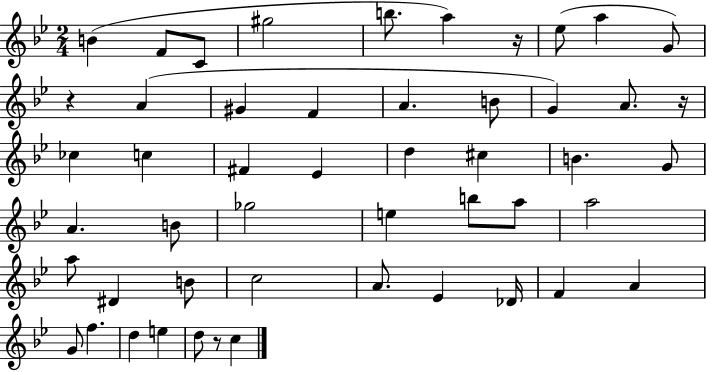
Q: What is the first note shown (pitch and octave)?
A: B4